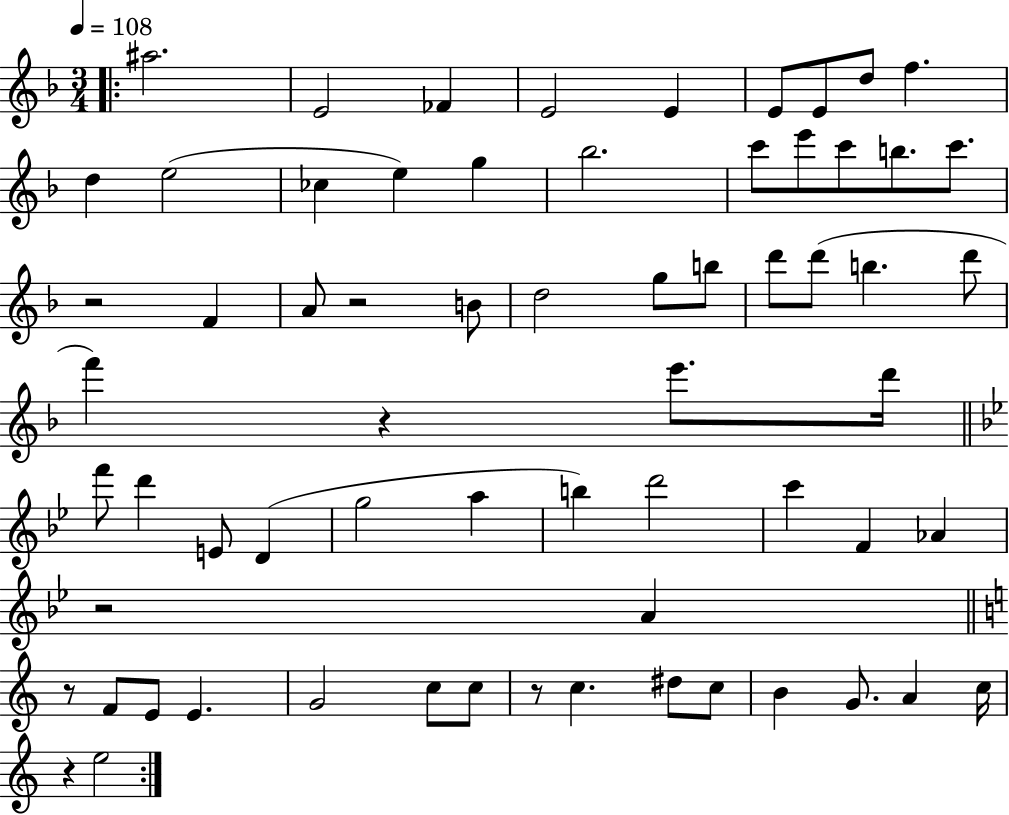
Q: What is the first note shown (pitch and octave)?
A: A#5